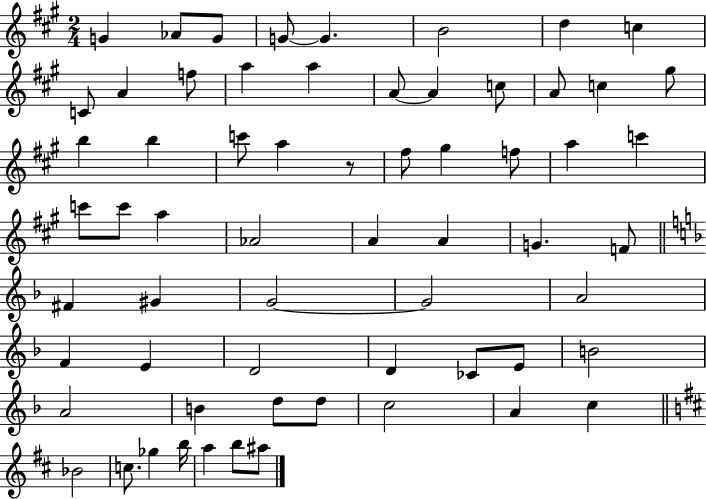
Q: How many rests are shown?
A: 1